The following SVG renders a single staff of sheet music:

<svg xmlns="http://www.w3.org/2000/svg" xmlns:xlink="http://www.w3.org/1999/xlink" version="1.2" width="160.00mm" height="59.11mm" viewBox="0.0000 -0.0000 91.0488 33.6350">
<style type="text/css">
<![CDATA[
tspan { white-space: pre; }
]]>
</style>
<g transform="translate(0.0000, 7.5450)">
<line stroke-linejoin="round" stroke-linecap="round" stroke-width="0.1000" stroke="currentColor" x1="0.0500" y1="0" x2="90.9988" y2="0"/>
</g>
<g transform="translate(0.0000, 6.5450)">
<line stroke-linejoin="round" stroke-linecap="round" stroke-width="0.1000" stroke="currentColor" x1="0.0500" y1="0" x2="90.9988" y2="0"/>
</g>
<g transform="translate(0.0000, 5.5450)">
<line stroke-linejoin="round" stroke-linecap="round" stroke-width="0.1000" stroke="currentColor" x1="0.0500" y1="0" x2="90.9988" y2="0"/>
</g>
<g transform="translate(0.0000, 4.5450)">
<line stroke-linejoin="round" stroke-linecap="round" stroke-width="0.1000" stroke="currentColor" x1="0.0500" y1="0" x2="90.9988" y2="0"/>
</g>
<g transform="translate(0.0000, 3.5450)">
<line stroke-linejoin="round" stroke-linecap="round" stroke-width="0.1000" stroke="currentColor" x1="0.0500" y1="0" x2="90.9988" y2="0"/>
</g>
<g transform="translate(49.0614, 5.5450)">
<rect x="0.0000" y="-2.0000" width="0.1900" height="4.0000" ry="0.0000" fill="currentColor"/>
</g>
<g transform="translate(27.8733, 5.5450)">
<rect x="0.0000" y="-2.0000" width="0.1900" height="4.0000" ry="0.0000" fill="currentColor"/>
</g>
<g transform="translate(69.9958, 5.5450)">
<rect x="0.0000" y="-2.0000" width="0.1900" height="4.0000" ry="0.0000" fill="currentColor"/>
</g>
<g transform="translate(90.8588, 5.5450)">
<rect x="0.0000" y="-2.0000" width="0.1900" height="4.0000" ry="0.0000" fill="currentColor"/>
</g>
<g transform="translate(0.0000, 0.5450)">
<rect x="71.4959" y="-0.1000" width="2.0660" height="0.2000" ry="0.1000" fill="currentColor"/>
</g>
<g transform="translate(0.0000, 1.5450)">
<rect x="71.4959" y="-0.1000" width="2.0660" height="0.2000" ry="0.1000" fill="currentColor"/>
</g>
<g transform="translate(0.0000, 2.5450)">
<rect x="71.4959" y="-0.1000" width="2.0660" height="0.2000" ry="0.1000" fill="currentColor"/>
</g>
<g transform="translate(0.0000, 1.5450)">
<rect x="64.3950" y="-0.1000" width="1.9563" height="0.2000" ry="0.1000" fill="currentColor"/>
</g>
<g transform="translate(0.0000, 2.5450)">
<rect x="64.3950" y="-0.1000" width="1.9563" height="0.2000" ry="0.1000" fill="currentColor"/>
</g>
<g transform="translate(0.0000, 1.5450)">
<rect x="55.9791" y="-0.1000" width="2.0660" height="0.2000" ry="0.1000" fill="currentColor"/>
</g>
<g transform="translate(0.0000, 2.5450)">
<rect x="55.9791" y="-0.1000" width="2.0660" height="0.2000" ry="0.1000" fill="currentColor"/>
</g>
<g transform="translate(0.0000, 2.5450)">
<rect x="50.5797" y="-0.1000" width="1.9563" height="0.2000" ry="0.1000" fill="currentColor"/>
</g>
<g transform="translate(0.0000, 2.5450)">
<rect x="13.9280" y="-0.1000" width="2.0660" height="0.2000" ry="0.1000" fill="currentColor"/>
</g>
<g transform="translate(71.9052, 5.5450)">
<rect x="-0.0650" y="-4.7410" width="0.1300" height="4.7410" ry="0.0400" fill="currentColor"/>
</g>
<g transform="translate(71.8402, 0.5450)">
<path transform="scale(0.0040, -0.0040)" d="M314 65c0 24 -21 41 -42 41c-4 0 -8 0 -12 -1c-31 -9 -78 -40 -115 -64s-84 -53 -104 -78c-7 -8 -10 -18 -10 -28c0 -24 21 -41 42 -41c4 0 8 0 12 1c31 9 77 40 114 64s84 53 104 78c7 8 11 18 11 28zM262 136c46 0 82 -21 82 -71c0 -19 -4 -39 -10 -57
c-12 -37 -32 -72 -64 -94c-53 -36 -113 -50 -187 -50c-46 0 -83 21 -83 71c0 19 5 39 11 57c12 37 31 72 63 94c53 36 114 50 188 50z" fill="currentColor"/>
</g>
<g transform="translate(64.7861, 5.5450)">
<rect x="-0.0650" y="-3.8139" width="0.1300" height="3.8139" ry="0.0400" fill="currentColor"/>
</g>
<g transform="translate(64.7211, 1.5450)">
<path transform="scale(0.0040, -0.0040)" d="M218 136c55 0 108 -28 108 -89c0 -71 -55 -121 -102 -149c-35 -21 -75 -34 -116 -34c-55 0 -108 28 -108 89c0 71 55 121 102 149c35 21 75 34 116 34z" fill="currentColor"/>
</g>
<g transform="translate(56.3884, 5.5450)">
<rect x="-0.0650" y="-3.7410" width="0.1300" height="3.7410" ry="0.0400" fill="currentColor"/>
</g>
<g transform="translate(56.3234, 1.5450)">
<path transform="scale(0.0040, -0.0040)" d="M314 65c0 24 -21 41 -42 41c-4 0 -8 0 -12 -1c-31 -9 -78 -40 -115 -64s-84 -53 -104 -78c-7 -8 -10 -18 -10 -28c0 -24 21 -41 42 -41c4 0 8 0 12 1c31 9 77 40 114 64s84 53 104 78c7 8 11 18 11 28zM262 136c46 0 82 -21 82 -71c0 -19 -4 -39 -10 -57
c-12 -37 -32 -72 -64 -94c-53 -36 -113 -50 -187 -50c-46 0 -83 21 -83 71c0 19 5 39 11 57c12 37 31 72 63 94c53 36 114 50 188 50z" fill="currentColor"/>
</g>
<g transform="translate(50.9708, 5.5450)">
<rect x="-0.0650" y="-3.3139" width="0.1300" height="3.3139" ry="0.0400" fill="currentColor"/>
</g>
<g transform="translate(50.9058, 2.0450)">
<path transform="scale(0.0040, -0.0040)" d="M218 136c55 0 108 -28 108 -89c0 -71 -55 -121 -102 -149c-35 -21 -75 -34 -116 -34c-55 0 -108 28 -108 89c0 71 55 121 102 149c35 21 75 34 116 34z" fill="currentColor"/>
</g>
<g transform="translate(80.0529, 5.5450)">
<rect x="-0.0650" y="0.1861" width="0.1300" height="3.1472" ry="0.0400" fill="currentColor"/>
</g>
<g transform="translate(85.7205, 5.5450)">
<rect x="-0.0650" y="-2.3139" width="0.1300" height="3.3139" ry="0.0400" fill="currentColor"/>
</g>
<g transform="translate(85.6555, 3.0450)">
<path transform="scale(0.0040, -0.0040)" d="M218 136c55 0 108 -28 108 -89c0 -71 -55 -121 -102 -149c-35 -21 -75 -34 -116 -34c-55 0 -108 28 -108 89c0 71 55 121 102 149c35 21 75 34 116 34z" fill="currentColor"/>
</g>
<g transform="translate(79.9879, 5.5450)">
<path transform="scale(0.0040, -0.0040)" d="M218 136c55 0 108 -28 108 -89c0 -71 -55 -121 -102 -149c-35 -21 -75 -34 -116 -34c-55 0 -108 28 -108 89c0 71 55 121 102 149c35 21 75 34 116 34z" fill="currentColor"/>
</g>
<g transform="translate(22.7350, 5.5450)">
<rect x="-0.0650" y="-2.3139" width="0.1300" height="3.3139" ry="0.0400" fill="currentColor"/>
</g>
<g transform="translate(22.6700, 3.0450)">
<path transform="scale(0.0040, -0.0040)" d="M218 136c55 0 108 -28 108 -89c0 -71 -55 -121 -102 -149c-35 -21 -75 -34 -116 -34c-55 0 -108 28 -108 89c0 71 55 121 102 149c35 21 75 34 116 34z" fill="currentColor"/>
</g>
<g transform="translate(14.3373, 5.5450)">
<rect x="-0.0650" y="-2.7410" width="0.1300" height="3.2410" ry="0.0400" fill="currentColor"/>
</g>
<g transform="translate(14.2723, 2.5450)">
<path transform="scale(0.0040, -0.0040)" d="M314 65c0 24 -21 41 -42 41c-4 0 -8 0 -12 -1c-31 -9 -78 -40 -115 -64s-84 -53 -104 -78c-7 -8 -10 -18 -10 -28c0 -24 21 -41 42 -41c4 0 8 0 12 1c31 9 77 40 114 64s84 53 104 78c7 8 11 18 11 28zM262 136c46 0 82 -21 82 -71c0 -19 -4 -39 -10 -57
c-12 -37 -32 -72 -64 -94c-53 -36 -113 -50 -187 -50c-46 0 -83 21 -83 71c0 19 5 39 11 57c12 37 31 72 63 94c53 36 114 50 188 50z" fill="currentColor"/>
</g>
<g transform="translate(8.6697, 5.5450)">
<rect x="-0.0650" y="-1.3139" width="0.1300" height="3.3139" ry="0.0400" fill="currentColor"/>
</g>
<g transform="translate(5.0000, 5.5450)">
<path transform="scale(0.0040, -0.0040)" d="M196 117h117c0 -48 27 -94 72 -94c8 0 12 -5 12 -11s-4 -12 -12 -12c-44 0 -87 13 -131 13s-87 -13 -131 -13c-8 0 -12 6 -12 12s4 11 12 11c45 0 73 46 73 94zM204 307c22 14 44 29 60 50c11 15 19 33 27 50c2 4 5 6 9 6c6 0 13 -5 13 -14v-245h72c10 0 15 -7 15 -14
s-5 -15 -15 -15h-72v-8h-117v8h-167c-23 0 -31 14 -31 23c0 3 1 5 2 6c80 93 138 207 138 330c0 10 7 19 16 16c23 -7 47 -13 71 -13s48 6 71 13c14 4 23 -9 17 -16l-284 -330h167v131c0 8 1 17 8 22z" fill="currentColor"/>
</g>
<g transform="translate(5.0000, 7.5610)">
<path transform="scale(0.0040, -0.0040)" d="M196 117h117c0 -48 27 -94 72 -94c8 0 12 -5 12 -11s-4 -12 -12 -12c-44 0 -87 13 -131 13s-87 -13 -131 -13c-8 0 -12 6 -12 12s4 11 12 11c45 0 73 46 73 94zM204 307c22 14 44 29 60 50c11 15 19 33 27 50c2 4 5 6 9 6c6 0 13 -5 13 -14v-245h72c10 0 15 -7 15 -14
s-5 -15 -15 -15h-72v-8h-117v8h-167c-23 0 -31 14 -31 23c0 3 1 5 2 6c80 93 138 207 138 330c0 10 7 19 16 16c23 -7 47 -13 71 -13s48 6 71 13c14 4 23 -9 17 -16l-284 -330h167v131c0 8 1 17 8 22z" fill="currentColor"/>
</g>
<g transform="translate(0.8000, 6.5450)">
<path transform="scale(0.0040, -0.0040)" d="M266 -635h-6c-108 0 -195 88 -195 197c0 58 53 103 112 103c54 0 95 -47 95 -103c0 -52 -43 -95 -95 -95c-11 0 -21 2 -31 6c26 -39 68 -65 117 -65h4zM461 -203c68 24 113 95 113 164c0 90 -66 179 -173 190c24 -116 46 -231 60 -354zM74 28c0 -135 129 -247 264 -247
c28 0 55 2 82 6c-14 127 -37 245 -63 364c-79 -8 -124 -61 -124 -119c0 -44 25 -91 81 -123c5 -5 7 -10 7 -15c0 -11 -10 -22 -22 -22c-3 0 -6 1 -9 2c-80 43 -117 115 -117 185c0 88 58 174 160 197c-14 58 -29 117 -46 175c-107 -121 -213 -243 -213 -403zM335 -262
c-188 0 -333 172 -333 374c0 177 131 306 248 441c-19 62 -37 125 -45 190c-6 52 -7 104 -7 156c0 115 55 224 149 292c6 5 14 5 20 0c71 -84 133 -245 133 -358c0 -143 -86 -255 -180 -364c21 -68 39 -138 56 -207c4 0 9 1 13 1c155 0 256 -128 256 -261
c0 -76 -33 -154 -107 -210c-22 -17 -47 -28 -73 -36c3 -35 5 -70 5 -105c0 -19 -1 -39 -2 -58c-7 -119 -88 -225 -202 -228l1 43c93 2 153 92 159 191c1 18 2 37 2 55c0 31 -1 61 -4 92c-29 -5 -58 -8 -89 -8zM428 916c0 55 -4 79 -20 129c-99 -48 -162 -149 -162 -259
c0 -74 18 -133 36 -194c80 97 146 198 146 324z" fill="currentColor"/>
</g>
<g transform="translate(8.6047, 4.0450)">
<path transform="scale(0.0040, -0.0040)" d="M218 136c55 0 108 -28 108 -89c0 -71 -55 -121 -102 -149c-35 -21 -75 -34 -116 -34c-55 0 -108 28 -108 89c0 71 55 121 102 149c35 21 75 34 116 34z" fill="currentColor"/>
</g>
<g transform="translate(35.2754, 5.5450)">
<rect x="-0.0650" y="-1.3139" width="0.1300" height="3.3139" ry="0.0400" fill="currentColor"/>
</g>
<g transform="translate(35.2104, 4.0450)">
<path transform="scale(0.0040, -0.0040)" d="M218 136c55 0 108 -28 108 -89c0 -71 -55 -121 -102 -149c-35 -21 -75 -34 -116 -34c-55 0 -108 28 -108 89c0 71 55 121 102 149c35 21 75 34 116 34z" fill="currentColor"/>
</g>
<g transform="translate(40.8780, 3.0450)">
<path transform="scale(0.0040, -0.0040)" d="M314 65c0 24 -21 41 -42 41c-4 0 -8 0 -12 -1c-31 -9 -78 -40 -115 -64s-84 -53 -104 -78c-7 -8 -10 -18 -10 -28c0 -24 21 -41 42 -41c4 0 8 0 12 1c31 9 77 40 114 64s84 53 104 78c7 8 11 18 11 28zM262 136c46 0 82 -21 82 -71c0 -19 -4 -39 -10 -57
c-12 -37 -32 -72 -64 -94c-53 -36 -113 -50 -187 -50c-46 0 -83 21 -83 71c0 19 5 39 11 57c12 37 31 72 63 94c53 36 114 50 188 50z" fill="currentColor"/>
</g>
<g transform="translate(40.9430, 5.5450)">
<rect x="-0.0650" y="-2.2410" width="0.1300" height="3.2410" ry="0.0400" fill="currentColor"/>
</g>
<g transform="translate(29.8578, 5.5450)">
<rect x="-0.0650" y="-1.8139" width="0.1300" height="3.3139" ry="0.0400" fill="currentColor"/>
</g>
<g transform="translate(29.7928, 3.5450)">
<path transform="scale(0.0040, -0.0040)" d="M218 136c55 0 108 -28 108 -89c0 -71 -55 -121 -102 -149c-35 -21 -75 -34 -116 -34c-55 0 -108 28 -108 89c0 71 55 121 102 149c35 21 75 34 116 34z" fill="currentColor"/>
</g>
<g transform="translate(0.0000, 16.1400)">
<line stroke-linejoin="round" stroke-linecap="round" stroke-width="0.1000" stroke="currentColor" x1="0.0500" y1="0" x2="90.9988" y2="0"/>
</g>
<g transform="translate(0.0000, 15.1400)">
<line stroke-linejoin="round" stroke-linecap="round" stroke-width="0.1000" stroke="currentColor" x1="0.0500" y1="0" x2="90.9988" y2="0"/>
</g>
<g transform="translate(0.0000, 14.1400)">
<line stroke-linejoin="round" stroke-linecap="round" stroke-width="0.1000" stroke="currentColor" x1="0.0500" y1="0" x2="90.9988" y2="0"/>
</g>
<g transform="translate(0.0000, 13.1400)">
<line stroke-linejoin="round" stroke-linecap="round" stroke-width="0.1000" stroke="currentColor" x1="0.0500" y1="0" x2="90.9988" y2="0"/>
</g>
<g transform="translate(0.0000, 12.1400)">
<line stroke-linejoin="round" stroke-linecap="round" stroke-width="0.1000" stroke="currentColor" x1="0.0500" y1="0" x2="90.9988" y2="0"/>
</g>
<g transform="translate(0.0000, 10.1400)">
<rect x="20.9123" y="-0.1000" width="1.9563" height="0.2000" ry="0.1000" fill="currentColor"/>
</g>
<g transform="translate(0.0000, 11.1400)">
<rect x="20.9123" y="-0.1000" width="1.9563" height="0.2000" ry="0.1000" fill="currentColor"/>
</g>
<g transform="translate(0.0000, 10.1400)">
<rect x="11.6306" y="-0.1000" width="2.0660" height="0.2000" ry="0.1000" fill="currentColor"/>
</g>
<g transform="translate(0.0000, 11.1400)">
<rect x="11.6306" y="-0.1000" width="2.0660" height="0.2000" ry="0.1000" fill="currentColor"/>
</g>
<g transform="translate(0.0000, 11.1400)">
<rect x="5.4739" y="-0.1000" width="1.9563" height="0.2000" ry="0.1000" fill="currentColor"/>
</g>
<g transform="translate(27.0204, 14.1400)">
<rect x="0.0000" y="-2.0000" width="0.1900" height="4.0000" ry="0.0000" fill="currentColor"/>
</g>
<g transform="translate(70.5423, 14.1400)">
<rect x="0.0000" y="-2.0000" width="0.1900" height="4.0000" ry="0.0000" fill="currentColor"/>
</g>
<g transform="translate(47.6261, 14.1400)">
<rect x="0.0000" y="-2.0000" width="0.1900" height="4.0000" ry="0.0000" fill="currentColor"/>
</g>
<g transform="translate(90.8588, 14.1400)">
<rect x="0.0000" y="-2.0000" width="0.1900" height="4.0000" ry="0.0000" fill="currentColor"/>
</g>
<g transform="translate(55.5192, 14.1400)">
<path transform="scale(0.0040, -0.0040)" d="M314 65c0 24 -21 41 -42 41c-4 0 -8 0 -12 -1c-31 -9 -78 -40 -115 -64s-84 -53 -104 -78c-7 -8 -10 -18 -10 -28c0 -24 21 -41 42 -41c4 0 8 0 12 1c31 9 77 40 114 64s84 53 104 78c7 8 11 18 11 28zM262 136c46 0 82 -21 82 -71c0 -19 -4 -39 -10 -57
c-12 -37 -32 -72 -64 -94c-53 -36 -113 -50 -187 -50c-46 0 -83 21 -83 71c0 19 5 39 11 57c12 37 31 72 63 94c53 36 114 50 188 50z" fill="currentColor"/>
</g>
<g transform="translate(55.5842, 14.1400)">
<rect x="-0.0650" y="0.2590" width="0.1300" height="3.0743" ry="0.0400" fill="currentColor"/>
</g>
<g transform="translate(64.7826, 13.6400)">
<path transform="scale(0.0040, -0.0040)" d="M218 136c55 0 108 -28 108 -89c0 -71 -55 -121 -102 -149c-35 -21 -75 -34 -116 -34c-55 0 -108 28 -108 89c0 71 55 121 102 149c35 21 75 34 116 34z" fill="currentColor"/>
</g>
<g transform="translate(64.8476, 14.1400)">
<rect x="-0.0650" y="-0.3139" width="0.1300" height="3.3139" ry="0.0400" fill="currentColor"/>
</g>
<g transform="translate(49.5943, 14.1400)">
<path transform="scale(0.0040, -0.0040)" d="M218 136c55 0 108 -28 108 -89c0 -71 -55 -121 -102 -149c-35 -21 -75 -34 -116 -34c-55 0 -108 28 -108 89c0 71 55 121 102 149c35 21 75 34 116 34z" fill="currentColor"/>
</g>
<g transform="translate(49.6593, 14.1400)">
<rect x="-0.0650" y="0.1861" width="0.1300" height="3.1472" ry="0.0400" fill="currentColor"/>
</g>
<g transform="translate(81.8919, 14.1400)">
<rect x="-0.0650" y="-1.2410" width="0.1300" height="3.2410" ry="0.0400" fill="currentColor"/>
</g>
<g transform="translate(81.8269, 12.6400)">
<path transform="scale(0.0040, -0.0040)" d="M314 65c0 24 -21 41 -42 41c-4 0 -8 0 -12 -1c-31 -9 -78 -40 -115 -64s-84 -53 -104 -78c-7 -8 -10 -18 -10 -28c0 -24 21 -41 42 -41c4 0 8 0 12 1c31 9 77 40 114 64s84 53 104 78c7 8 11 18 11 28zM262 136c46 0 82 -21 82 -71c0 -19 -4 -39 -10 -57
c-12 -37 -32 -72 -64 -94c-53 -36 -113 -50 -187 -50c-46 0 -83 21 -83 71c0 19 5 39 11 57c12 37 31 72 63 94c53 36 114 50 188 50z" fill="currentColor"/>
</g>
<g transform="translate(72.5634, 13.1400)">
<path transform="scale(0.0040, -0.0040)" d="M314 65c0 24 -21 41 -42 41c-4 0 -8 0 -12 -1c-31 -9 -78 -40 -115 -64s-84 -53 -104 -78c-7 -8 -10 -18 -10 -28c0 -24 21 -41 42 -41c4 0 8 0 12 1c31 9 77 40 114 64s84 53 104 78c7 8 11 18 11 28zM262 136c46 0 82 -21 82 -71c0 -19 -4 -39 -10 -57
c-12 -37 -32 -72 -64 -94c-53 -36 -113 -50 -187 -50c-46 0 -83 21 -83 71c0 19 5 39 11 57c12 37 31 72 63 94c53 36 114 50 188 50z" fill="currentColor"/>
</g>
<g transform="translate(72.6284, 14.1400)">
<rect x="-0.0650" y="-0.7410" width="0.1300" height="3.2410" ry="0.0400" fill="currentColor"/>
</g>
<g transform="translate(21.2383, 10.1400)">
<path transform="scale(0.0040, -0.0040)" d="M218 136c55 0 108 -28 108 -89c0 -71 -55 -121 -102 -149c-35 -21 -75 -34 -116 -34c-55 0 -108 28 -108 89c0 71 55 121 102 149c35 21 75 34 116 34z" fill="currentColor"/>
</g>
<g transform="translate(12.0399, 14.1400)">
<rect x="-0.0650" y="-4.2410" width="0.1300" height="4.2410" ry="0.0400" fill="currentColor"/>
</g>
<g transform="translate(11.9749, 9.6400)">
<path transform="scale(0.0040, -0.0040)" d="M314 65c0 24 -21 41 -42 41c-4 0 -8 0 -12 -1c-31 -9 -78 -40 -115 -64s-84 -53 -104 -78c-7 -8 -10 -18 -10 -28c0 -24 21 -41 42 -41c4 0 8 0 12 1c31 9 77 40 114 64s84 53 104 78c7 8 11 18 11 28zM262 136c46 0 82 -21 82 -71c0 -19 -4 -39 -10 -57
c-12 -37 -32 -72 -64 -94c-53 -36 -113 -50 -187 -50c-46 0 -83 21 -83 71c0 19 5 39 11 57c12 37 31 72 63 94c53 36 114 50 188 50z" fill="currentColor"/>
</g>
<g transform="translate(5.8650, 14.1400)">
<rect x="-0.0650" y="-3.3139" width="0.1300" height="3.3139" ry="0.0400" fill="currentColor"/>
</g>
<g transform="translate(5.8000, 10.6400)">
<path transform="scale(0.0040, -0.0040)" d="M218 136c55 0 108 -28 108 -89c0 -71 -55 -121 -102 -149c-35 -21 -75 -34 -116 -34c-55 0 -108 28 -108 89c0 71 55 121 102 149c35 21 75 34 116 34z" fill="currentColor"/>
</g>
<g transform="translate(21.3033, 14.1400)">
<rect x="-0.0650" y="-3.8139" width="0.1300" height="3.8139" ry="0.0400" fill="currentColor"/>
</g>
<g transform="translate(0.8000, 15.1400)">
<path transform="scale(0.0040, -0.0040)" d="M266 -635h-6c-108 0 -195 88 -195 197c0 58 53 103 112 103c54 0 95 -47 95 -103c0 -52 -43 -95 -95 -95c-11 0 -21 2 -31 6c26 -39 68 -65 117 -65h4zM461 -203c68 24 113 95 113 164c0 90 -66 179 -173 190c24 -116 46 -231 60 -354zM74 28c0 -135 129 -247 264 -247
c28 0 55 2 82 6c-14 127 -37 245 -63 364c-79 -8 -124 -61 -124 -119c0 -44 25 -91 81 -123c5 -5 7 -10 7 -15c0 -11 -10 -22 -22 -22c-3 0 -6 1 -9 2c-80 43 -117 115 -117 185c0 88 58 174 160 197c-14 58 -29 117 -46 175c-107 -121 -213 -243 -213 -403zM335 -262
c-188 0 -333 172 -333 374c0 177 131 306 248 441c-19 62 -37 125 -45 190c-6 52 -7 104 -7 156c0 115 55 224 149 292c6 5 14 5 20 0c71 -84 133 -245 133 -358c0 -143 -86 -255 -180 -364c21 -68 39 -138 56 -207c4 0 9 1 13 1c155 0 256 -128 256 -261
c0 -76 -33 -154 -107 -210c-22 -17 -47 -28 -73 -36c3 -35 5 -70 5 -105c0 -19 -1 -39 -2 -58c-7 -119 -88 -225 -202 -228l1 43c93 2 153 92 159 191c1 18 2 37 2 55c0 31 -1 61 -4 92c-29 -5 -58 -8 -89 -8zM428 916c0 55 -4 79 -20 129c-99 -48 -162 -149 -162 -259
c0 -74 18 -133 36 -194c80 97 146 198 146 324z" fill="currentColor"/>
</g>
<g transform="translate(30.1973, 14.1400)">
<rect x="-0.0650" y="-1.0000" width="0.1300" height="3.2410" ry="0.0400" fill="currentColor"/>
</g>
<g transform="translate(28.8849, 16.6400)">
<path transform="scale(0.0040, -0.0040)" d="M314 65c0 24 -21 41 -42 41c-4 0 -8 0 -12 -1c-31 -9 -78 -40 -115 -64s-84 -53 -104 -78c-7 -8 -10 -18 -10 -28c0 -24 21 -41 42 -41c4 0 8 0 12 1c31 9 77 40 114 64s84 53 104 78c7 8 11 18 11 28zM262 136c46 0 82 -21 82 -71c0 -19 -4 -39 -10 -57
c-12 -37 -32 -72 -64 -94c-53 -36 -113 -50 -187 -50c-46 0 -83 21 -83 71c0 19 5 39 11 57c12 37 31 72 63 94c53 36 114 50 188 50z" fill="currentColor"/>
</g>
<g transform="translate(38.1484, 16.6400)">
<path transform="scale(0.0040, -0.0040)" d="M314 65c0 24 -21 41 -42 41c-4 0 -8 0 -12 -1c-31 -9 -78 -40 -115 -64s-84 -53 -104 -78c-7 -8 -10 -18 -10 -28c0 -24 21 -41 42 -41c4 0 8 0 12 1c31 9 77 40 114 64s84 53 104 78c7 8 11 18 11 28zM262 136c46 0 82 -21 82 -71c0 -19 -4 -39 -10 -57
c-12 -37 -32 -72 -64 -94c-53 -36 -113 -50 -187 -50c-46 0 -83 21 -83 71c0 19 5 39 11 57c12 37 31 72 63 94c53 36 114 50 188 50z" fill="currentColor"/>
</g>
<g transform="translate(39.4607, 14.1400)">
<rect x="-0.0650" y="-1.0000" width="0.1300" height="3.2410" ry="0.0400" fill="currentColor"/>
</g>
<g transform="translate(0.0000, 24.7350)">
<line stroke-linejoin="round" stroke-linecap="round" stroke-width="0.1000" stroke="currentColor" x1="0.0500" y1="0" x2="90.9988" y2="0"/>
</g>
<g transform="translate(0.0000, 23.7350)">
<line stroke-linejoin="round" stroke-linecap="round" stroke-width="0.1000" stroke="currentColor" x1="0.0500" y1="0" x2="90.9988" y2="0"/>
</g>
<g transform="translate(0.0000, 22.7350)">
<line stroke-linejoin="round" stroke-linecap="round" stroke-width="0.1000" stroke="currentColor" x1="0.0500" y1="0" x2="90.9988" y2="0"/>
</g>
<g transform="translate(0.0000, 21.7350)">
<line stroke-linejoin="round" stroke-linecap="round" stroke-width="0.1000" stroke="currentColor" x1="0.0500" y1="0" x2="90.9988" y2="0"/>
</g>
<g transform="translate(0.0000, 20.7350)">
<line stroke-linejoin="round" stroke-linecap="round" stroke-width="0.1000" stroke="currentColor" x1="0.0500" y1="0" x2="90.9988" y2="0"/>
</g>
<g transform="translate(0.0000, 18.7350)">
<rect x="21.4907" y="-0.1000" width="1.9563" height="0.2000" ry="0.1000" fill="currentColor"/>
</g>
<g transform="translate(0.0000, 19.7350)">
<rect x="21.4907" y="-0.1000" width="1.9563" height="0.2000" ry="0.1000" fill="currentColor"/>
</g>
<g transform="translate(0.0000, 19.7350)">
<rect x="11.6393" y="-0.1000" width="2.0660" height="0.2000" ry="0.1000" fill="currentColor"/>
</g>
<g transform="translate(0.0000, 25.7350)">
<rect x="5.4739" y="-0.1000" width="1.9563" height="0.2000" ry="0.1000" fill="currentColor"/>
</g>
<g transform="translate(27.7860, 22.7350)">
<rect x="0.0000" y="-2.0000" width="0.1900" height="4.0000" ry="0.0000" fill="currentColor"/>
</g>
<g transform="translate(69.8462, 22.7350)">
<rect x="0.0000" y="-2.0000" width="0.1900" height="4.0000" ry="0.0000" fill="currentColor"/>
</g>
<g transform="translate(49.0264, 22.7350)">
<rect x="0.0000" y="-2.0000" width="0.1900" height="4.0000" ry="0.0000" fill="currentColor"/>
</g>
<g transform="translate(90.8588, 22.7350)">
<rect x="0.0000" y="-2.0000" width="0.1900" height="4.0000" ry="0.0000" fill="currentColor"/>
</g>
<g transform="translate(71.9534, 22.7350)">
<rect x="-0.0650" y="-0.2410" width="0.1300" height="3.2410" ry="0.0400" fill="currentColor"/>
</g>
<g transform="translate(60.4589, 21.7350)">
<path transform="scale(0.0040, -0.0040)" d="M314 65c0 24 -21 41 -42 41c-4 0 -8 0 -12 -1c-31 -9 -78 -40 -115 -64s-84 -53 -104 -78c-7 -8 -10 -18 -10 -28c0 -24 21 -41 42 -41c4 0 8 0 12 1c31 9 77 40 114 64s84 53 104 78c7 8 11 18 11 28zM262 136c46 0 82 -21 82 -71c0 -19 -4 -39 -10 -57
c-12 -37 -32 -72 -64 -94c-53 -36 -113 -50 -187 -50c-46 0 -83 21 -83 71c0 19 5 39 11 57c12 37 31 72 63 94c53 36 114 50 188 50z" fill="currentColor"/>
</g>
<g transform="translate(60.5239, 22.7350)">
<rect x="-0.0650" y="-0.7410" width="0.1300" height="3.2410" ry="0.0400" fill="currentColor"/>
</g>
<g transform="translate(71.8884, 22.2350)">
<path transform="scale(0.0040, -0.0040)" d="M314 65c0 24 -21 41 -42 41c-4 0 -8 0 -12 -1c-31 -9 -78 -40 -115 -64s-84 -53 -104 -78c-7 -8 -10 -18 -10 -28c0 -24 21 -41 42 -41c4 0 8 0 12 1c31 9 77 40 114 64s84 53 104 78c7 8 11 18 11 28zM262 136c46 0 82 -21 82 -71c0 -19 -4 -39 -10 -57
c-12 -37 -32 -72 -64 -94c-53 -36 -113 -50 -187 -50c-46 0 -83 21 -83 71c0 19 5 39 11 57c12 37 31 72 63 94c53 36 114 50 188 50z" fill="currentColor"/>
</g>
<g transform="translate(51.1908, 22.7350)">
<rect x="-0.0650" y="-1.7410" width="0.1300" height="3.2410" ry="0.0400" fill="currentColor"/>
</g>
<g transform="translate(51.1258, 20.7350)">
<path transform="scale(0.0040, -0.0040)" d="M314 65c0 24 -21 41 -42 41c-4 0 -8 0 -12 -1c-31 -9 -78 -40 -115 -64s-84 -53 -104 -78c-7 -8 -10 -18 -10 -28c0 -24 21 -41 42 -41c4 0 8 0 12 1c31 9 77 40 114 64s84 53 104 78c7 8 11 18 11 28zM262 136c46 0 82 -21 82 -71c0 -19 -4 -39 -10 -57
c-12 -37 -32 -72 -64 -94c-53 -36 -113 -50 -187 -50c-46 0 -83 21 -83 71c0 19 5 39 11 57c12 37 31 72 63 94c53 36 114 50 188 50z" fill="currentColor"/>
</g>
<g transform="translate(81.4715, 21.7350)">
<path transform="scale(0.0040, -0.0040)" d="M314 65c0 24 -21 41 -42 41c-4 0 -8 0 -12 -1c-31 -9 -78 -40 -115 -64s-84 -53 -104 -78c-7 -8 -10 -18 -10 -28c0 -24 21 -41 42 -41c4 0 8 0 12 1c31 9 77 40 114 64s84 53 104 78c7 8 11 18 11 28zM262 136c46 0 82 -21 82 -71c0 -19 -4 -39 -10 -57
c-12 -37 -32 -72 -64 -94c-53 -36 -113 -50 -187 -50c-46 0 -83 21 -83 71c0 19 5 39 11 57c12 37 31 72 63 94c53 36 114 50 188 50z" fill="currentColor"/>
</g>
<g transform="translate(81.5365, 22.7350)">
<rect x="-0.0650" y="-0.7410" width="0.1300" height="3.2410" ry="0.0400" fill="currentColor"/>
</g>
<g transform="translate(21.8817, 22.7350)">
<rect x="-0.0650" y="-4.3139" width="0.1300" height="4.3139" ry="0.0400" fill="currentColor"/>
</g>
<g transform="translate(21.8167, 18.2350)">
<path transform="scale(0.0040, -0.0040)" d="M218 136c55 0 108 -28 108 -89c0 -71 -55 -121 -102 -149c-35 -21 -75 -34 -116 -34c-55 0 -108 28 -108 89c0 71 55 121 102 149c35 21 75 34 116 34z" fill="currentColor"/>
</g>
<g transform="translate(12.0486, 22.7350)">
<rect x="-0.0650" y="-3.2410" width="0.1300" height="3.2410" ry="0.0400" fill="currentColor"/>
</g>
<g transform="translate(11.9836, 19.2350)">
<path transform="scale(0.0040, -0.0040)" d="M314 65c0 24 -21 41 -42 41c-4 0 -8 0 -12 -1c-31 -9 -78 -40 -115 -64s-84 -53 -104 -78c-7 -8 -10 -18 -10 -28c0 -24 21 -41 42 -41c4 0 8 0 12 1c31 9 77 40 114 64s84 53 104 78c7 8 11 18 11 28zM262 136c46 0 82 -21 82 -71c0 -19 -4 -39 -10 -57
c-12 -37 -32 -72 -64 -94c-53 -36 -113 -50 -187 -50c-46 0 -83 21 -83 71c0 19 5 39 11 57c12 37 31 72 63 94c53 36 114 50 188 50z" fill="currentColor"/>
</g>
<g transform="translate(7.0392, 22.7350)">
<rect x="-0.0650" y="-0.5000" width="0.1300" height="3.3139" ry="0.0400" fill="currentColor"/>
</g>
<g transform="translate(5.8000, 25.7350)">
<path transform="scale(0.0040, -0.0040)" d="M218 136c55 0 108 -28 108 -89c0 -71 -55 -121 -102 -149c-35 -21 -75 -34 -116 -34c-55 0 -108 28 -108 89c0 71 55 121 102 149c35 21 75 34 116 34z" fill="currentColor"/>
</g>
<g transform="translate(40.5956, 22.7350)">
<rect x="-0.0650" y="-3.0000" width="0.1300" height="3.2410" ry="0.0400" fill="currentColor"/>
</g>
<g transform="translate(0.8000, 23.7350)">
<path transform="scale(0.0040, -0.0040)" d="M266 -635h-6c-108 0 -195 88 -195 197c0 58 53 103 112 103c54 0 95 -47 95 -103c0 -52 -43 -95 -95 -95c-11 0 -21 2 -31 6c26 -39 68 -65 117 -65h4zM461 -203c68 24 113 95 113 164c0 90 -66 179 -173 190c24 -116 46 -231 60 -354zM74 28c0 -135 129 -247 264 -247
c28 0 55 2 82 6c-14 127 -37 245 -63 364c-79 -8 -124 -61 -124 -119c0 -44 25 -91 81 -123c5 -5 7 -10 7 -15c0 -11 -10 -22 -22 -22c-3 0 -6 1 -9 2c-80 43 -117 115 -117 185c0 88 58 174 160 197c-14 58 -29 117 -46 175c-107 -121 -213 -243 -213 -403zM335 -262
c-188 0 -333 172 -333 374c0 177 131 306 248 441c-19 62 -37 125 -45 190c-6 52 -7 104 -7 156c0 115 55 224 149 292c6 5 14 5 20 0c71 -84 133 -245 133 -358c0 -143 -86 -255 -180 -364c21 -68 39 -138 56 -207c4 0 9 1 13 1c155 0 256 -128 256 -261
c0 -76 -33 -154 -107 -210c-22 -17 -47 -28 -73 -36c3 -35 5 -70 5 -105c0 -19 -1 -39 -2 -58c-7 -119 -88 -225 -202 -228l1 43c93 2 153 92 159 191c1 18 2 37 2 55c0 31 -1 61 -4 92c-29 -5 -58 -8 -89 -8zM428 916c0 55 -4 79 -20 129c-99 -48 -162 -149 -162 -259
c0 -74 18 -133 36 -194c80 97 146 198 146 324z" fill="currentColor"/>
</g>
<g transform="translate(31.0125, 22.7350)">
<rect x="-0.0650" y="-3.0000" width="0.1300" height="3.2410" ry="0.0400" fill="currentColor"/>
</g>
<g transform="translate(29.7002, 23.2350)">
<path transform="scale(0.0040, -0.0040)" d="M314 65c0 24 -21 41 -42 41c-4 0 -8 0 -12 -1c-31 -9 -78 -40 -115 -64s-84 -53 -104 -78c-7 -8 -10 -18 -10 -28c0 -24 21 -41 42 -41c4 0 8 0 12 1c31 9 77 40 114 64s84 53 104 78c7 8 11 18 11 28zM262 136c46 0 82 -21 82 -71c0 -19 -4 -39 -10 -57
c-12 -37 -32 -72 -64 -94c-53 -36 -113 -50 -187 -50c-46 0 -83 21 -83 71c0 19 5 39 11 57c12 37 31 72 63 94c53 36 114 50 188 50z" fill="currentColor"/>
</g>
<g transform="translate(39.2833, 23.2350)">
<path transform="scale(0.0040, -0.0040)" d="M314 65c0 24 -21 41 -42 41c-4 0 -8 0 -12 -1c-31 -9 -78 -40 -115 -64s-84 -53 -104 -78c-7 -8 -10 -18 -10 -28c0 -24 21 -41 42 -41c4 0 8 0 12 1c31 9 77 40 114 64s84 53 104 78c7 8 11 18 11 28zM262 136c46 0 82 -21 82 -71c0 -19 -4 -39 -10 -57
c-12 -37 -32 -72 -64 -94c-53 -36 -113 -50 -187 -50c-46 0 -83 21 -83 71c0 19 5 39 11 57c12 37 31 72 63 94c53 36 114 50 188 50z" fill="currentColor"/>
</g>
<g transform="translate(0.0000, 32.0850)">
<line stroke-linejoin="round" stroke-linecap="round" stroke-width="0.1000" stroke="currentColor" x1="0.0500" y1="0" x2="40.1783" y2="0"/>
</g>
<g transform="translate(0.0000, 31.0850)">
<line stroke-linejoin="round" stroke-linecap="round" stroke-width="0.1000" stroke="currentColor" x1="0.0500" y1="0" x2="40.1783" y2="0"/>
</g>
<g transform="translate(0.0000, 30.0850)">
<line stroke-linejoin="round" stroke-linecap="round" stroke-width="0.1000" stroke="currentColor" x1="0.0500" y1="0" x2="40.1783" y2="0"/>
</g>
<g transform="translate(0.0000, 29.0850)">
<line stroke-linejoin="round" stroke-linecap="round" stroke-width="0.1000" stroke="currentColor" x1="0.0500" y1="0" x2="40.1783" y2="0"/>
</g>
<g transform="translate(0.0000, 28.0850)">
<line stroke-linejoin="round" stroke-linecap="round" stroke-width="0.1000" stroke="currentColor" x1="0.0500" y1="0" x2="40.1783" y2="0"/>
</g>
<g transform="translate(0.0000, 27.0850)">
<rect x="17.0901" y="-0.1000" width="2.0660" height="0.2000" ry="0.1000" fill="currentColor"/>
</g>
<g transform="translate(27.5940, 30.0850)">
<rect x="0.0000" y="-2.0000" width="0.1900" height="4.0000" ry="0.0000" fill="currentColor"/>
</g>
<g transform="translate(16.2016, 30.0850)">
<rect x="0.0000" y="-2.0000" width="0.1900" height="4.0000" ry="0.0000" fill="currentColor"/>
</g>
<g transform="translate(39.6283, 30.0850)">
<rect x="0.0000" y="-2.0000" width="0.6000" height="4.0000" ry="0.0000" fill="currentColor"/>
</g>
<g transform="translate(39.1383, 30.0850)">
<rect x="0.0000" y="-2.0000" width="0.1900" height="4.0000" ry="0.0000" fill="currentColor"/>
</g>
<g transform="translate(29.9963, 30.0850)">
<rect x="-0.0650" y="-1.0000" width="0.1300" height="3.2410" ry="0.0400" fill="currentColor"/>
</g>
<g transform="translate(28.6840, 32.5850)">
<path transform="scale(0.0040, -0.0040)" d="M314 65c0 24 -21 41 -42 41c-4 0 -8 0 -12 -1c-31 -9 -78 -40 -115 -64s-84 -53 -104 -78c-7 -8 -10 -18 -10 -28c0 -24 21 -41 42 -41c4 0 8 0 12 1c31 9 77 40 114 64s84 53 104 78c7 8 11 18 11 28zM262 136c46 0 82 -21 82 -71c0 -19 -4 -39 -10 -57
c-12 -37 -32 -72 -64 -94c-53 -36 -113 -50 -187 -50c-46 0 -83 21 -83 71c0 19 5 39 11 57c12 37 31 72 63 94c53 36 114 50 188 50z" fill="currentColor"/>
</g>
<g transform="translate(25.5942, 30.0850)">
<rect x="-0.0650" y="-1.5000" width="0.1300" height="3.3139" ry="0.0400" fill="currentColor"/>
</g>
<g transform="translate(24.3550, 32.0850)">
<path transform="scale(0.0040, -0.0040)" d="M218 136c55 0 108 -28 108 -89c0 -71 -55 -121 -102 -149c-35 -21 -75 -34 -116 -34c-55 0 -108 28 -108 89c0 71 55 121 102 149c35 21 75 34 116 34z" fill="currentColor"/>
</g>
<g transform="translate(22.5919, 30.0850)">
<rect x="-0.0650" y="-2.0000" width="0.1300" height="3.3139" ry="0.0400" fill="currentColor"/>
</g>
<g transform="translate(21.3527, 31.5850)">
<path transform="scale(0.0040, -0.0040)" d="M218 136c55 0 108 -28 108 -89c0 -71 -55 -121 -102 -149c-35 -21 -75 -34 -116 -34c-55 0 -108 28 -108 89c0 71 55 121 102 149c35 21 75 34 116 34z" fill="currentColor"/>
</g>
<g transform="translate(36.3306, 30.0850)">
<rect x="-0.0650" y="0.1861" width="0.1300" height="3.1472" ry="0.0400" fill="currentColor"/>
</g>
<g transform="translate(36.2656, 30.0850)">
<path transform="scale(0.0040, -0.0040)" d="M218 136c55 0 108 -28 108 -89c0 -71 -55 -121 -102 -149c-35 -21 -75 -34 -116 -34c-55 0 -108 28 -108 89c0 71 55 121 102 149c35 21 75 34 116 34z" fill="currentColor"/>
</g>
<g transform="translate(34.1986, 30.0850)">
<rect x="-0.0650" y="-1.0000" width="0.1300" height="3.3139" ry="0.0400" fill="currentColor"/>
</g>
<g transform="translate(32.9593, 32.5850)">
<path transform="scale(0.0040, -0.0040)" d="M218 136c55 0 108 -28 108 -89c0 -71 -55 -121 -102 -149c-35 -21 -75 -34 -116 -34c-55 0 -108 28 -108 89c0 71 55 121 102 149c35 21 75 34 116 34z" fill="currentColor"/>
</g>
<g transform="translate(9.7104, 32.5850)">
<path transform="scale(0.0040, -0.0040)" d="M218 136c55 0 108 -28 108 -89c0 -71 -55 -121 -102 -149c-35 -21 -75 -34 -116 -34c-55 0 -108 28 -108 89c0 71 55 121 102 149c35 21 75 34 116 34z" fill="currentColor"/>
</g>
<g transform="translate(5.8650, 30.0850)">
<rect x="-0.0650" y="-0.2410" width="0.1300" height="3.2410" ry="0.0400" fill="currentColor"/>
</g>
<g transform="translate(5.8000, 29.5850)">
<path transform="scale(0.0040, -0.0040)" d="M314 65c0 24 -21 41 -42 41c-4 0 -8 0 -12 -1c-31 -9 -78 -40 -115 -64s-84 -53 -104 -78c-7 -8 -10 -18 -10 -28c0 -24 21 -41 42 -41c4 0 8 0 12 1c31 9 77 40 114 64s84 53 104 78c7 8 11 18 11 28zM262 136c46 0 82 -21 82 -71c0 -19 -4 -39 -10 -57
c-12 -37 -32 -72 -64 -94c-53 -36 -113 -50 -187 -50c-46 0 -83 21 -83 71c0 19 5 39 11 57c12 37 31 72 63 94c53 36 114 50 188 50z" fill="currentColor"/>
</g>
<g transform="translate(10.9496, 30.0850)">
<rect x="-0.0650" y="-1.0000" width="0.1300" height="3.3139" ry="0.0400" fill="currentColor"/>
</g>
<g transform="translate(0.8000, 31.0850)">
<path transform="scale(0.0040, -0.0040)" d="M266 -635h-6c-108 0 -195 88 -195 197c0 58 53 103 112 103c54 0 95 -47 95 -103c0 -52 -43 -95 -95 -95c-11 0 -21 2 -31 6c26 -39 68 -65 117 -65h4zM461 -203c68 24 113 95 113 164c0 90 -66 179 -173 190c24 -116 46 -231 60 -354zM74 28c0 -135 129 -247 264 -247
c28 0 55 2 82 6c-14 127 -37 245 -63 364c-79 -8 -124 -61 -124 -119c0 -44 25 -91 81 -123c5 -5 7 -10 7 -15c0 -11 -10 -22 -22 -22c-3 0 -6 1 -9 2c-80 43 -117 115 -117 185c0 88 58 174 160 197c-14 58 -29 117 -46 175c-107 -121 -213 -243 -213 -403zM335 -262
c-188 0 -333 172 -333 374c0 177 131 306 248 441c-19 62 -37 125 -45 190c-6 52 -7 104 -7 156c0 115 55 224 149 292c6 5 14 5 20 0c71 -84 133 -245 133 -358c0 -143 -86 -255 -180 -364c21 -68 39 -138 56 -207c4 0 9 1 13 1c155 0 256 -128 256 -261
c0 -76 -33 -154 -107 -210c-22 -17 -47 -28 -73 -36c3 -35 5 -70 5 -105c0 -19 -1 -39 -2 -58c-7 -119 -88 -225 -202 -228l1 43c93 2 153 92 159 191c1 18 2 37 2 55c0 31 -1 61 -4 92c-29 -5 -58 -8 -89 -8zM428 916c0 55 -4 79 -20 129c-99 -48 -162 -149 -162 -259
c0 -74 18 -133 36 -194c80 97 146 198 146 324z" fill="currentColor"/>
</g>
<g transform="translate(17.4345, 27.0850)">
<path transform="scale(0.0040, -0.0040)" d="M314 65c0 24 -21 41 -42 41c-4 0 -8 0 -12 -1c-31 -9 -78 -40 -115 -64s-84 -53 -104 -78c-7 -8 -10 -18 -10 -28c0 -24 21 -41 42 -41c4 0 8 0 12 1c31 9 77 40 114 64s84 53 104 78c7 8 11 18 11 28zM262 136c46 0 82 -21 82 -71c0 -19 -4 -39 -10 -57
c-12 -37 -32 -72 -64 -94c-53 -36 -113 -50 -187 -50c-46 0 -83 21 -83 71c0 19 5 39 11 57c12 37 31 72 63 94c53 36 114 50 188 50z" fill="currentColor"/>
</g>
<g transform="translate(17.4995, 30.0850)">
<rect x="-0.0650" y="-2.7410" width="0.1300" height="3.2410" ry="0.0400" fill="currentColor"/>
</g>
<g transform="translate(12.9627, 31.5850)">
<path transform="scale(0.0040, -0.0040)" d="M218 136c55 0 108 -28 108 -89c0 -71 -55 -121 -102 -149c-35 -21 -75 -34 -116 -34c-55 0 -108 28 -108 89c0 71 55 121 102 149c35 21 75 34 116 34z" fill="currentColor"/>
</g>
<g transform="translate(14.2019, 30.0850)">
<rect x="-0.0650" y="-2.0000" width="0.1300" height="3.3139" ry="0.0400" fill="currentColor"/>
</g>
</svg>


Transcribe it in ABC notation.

X:1
T:
M:4/4
L:1/8
K:C
e2 a4 g2 | f2 e2 g4 | b2 c'4 c'2 | e'4 B2 g2 |
b2 d'4 c'2 | D4 D4 | B2 B4 c2 | d4 e4 |
C2 b4 d'2 | A4 A4 | f4 d4 | c4 d4 |
c4 D2 F2 | a4 F2 E2 | D4 D2 B2 |]